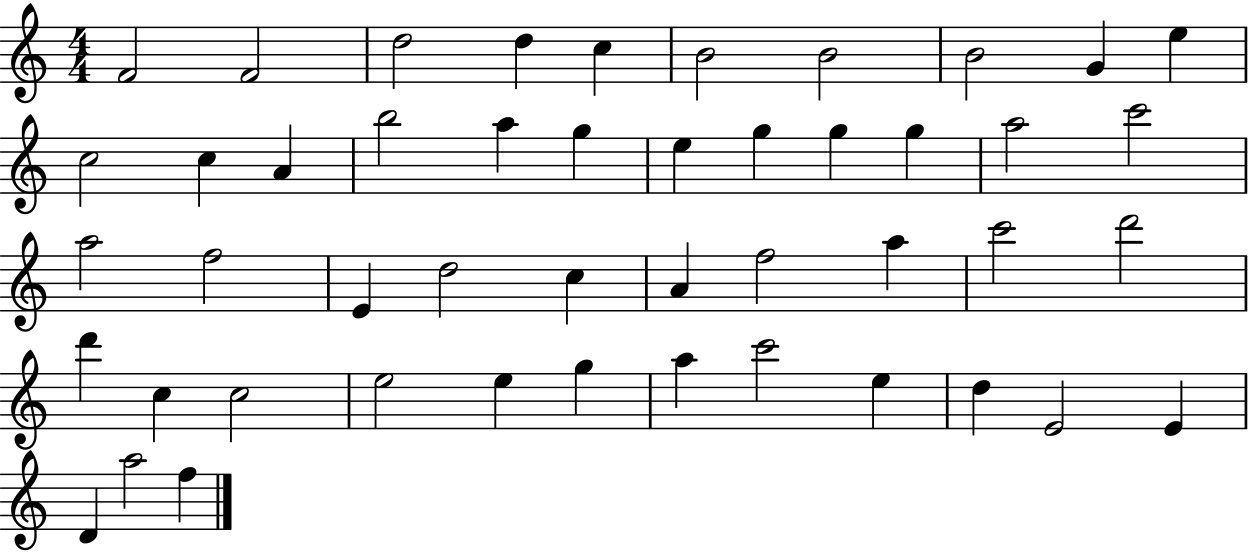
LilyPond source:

{
  \clef treble
  \numericTimeSignature
  \time 4/4
  \key c \major
  f'2 f'2 | d''2 d''4 c''4 | b'2 b'2 | b'2 g'4 e''4 | \break c''2 c''4 a'4 | b''2 a''4 g''4 | e''4 g''4 g''4 g''4 | a''2 c'''2 | \break a''2 f''2 | e'4 d''2 c''4 | a'4 f''2 a''4 | c'''2 d'''2 | \break d'''4 c''4 c''2 | e''2 e''4 g''4 | a''4 c'''2 e''4 | d''4 e'2 e'4 | \break d'4 a''2 f''4 | \bar "|."
}